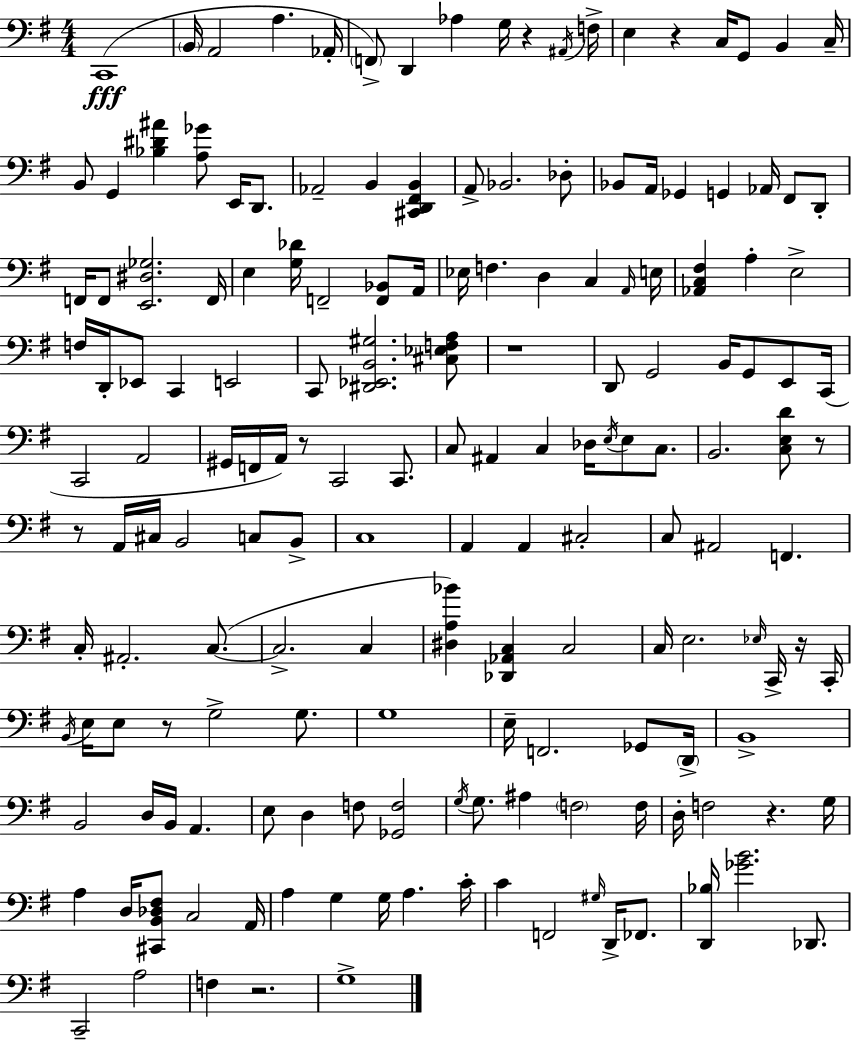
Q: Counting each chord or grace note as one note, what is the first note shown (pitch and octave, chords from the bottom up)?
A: C2